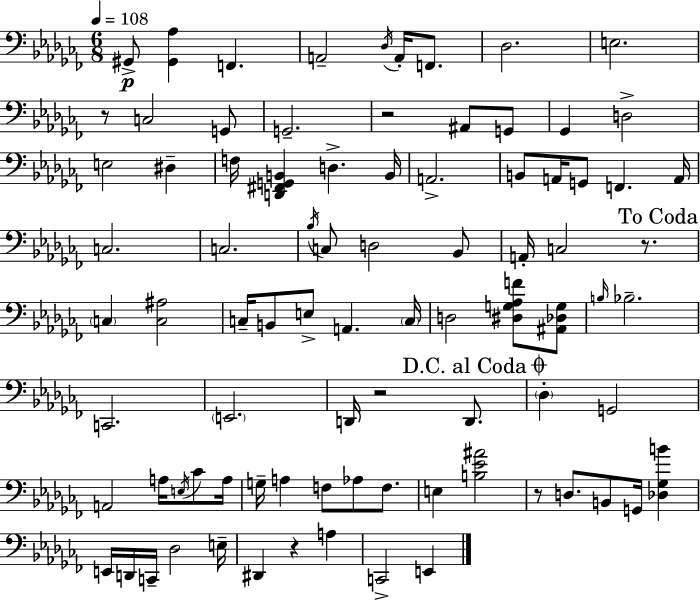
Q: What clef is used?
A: bass